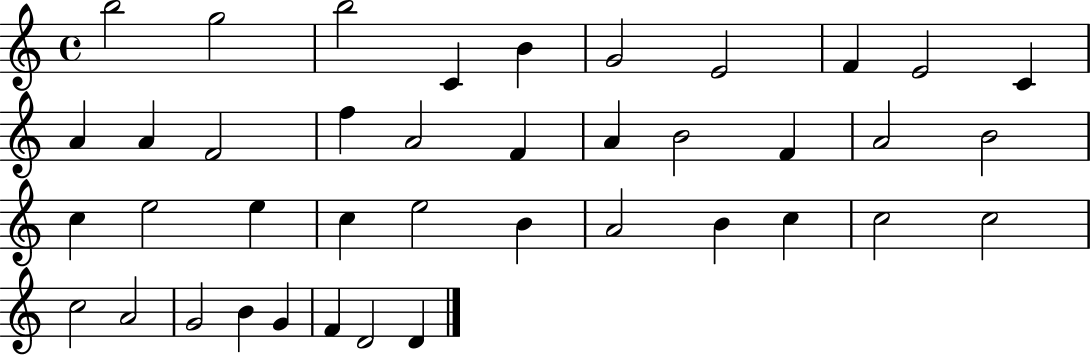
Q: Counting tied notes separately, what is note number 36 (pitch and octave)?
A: B4